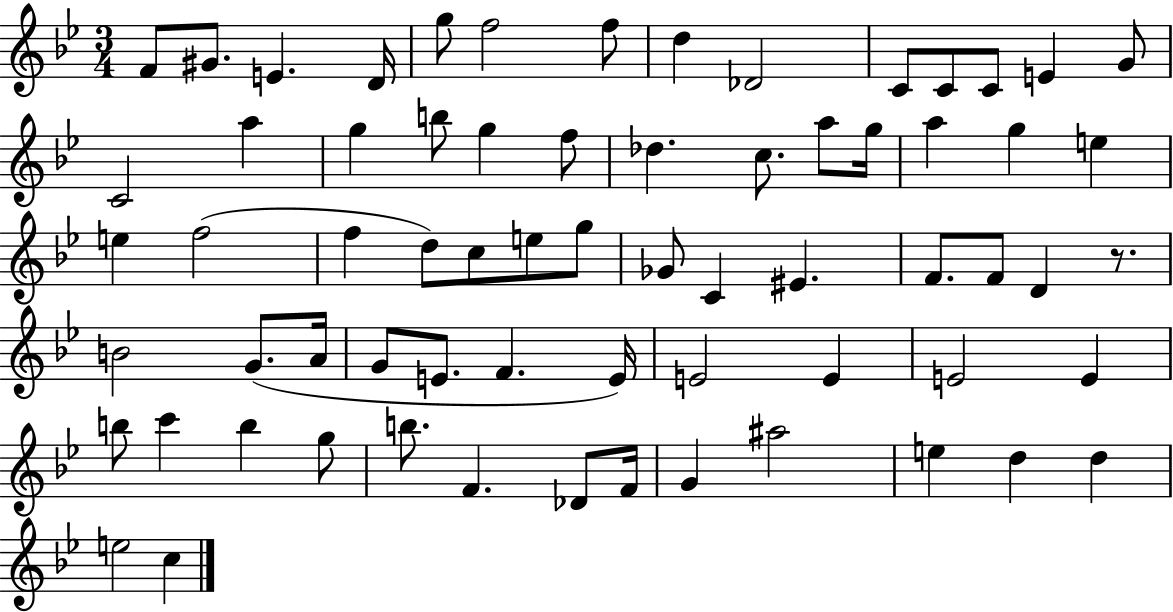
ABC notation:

X:1
T:
M:3/4
L:1/8
K:Bb
F ^G3/2 =E3 D/2 | g f4 f | d2 _D4 | C C C =E2 G |
C4 a2 | g2 =b g2 f | _d3 c3/2 a g/2 | a2 g2 =e2 |
=e2 (f4 | f2 d) c =e g | _G C2 ^E3 | F3/2 F D2 z3/2 |
=B4 (G3/2 A/2 | G =E3/2 F3 =E/2) | =E4 =E2 | =E4 =E2 |
=b c'2 =b2 g | =b3/2 F3 _D F/2 | G2 ^a4 | =e2 d2 d2 |
=e4 c2 |]